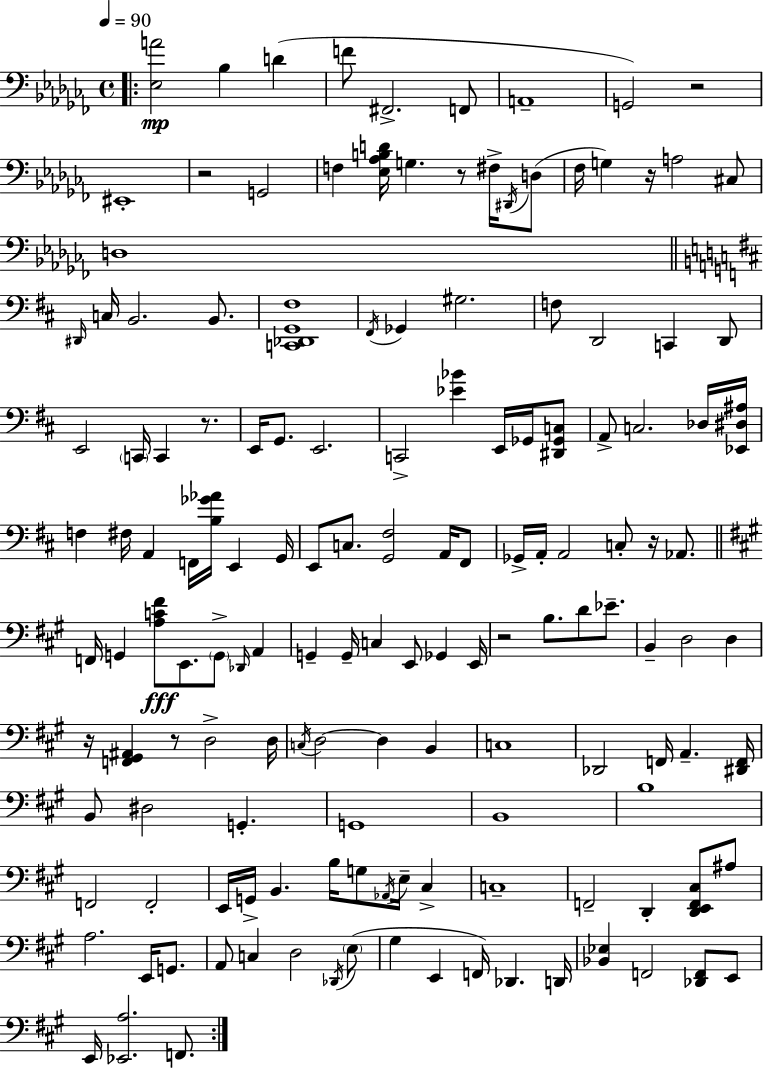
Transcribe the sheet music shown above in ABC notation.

X:1
T:
M:C
L:1/8
Q:1/4=90
K:Abm clef=bass
|: !mp![E,=A]4 B,2 (=D2 | =F !accent!^F,,6 =F,, | !tenuto!=A,,8 | =G,,4) z4 |
.^E,,8 | z4 =G,,4 | =F,2 [E,A,=B,=D]/2 =G,3 z !accent!^F,/2 {/^D,,/2} (=D, | F,/2 =G,2) z/2 =A,4 ^C, |
=D,8 ||
K:D clef=bass
{^D,,/2} =C,/2 B,,6 B,,3/2 | [=C,,_D,,G,,F,]8 | {/F,,/2} _G,,2 ^G,6 | =F, D,,4 =C,,2 D,, |
E,,4 =C,,/2 =C,,2 z3/2 | E,,/2 G,,3/2 E,,6 | !accent!=C,,4 [_E_B]2 =E,,/2 _G,,/2 [^D,,_G,,=C,] | !accent!A,, =C,6 _D,/2 [_E,,^D,^A,]/2 |
=F,2 ^F,/2 A,,2 =F,,/2 [B,_G_A]/2 E,,2 =G,,/2 | E,, =C,3/2 [G,,F,]4 A,,/2 F,, | !accent!_G,,/2 .A,,/2 A,,4 .=C, z/2 _A,,3/2 ||
K:A clef=bass
=F,,/2 =G,,2 !fff![A,=C^F] E,,3/2 !accent!=G,, {_D,,/2} A,,2 | !tenuto!=G,,2 !tenuto!=G,,/2 =C,2 E,, _G,,2 E,,/2 | z4 B,3/2 D !tenuto!_E3/2 | !tenuto!B,,2 D,4 D,2 |
z/2 [=F,,G,,^A,,]2 z !accent!D,4 D,/2 | {/=C,/2} D,4- D,2 B,,2 | =C,8 | _D,,4 =F,,/2 !tenuto!A,,3 [^D,,=F,,]/2 |
B,, ^D,4 .=G,,3 | =G,,8 | B,,8 | B,8 |
=F,,4 .=F,,4 | E,,/2 !accent!=G,,/2 B,,3 B,/2 =G, {/_A,,/2} !tenuto!E,/2 !accent!C,2 | !tenuto!=C,8 | !tenuto!=F,,4 .D,,2 [D,,E,,=F,,C,] ^A, |
A,6 E,,/2 =G,,3/2 | A,, =C,2 D,4 {/_D,,/2} (E, | G,2 E,,2 =F,,/2) _D,,3 =D,,/2 | [_B,,_E,]2 =F,,4 [_D,,=F,,] =E,, |
E,,/2 [_E,,A,]6 =F,,3/2 :|